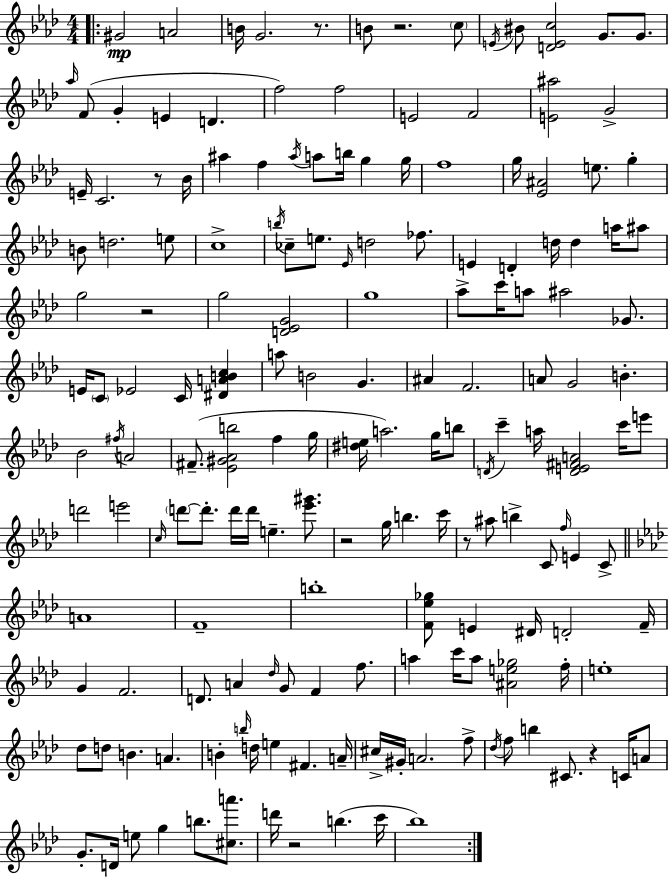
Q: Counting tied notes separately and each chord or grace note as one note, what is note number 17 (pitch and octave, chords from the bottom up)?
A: F5